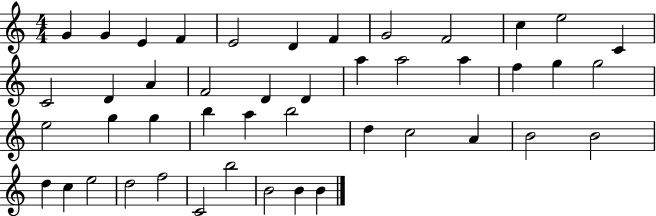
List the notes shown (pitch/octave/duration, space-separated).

G4/q G4/q E4/q F4/q E4/h D4/q F4/q G4/h F4/h C5/q E5/h C4/q C4/h D4/q A4/q F4/h D4/q D4/q A5/q A5/h A5/q F5/q G5/q G5/h E5/h G5/q G5/q B5/q A5/q B5/h D5/q C5/h A4/q B4/h B4/h D5/q C5/q E5/h D5/h F5/h C4/h B5/h B4/h B4/q B4/q